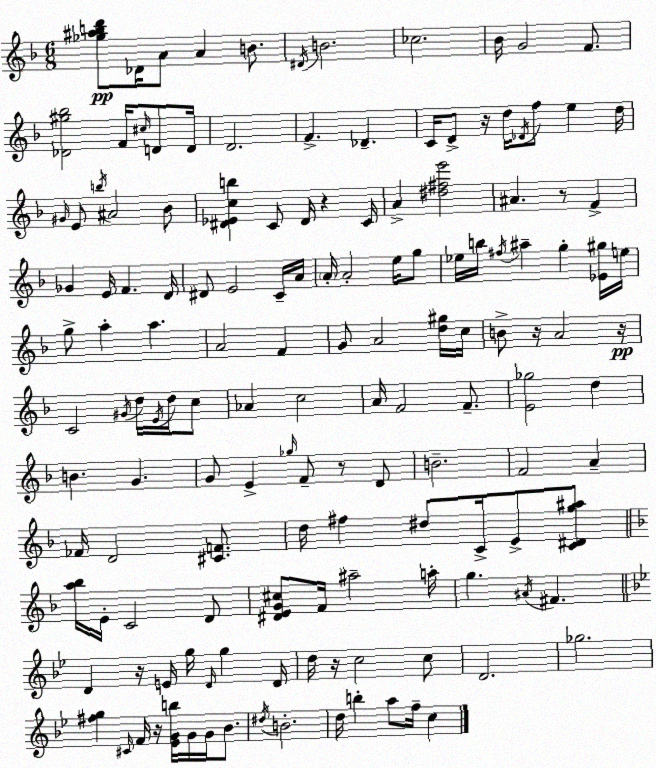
X:1
T:
M:6/8
L:1/8
K:F
!pp![_g^a=bd'] _D/2 =A =A2 =B3/2 | {/^D/2} =B6 | _c6 | B/2 G4 F3/2 |
[_D^gb]4 F/2 {^c/2} =D =D/2 | D6 | !accent!F3 !tenuto!_D3 | C/2 !accent!D z/2 d/2 {/_D/2} f e2 =d/2 |
{^G/2} E {/=b/2} ^A4 _B | [^D_Ec=b]2 C ^D/2 z2 C/2 | !accent!A2 [^d^fe']4 | ^A3 z !accent!F2 |
_G2 E/2 F3 D/2 | ^D E4 !tenuto!C/2 A/2 | .A/2 .A4 e/2 g | _e/2 =b/2 {/^f/2} !tenuto!^a2 .g2 [_E^g]/2 =e/2 |
!accent!g .a2 a3 | A4 F2 | G A4 [d^g]/2 c/2 | !accent!=B z/2 A4 !pp!z/2 |
C4 {/^G/2} d/2 {/E/2} d/2 c | _A2 c4 | A/2 F4 !tenuto!F3/2 | [E_g]4 d2 |
=B3 G3 | G !accent!E2 {_g/2} !tenuto!F z D | !tenuto!=B6 | F4 !tenuto!A2 |
_F/2 D4 [^C=F]3/2 | d/2 ^f2 ^d !accent!C/2 !accent!E [C^Dg^a] ||
K:Dm
[ab]/2 .E/2 C4 D | [^DEG^c] F/2 !tenuto!^a4 .=a/2 | g3 {/^A/2} ^F3 ||
K:Gm
D2 z/2 =E/2 g/2 {D/2} g2 D/2 | d/2 z/2 c4 c | D6 | _g6 |
[^fg]2 {^C/2} =F/2 z/2 [EG=b]/2 G/2 G/2 _B3/2 | {/^d/2} .=B6 | d/2 .=b2 a !tenuto!f/2 c2 |]